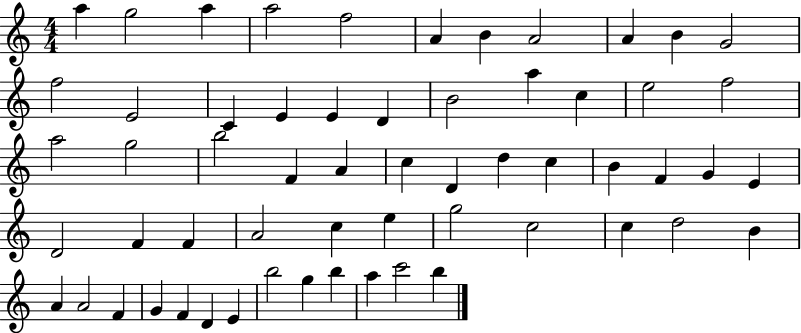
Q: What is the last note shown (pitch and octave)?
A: B5